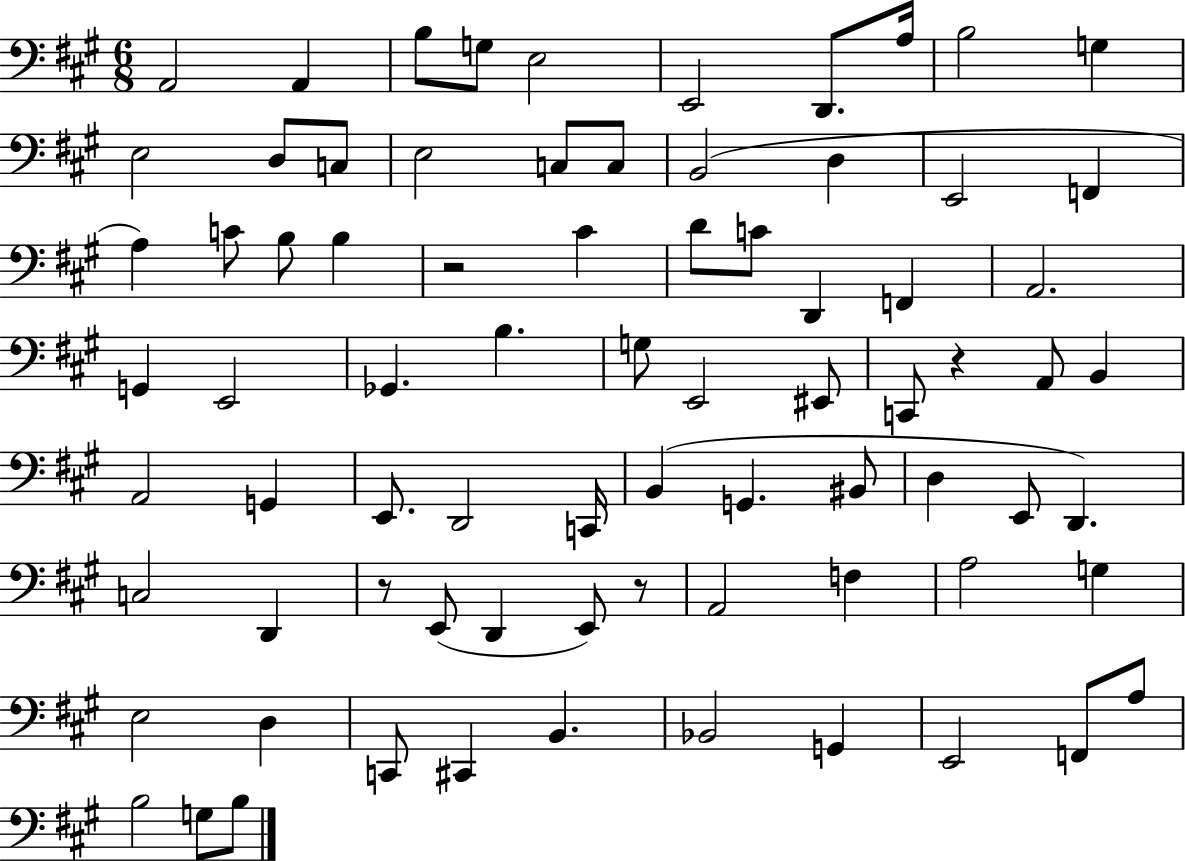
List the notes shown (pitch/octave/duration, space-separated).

A2/h A2/q B3/e G3/e E3/h E2/h D2/e. A3/s B3/h G3/q E3/h D3/e C3/e E3/h C3/e C3/e B2/h D3/q E2/h F2/q A3/q C4/e B3/e B3/q R/h C#4/q D4/e C4/e D2/q F2/q A2/h. G2/q E2/h Gb2/q. B3/q. G3/e E2/h E#2/e C2/e R/q A2/e B2/q A2/h G2/q E2/e. D2/h C2/s B2/q G2/q. B#2/e D3/q E2/e D2/q. C3/h D2/q R/e E2/e D2/q E2/e R/e A2/h F3/q A3/h G3/q E3/h D3/q C2/e C#2/q B2/q. Bb2/h G2/q E2/h F2/e A3/e B3/h G3/e B3/e